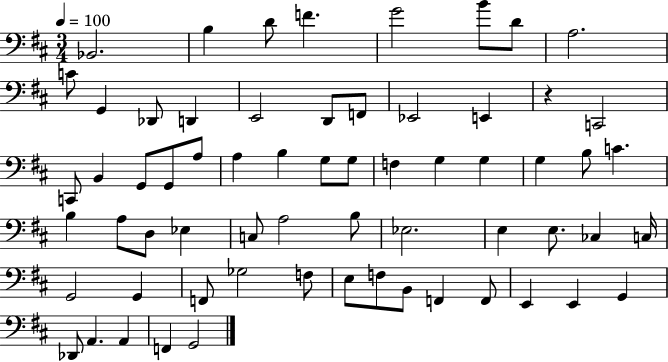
X:1
T:
M:3/4
L:1/8
Q:1/4=100
K:D clef=bass
_B,,6 | B,2 D =F3 | G4 B D | A,6 |
=C G,,2 _D,, =D,,2 | E,,4 D,, =F,, | _E,,4 =E,,2 | z2 =C,,4 |
=C,, B,,2 G,, G,, A, | A,2 B,2 G, G, | =F,2 G,2 G,2 | G,2 B, =C3 |
B,2 A, D, _E,2 | =C, A,4 B, | _E,6 | E,2 E,3/2 _C,2 =C,/2 |
G,,4 G,,2 | =F,, _G,4 =F, | E, =F, B,, =F,,2 =F,, | E,,2 E,,2 G,,2 |
_D,, A,,3 A,,2 | =F,,2 G,,4 |]